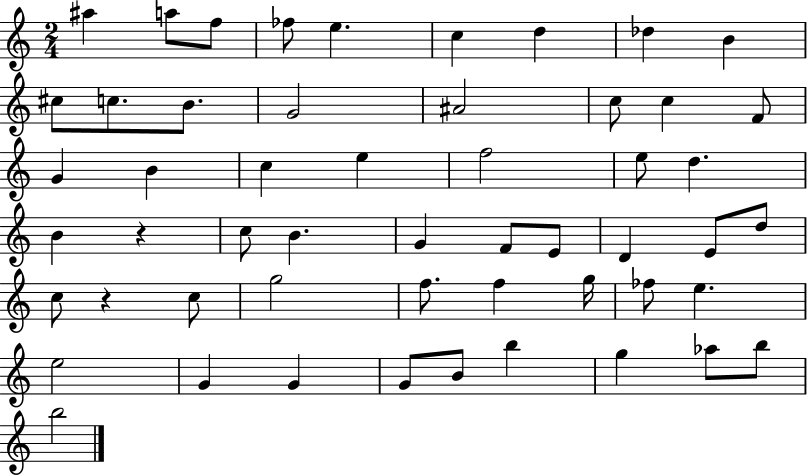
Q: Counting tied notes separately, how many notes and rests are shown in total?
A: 53